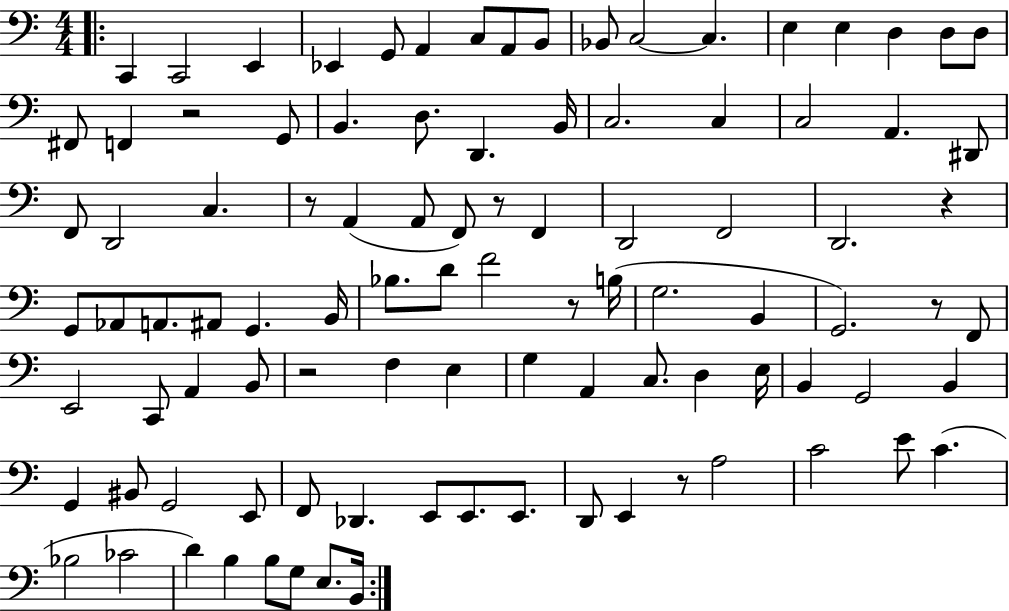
X:1
T:
M:4/4
L:1/8
K:C clef=bass
|: C,,2 C,,4 E,,2 | _E,,2 G,, A,,2 C, A,, B,, | _B,, C,4- C,3 | E,2 E,2 D,2 D, D, |
^F,, =F,,2 z4 G,, | B,,3 D,3/2 D,,3 B,,/2 | C,6 C,2 | C,4 A,,3 ^D,, |
F,, D,,4 C,3 | z (A,,2 A,, F,,) z F,,2 | D,,4 F,,4 | D,,6 z2 |
G,, _A,, =A,,3/2 ^A,, G,,3 B,,/2 | _B,3/2 D F4 z (=B,/2 | G,6 B,,2 | G,,6) z F,, |
E,,4 C,, A,,2 B,, | z4 F,2 E,2 | G,2 A,,2 C,3/2 D,2 E,/2 | B,,2 G,,4 B,,2 |
G,,2 ^B,, G,,4 E,, | F,, _D,,3 E,, E,,3/2 E,,3/2 | D,, E,,2 z A,4 | C4 E (C3 |
_B,4 _C4 | D2) B,2 B, G, E,3/2 B,,/2 :|